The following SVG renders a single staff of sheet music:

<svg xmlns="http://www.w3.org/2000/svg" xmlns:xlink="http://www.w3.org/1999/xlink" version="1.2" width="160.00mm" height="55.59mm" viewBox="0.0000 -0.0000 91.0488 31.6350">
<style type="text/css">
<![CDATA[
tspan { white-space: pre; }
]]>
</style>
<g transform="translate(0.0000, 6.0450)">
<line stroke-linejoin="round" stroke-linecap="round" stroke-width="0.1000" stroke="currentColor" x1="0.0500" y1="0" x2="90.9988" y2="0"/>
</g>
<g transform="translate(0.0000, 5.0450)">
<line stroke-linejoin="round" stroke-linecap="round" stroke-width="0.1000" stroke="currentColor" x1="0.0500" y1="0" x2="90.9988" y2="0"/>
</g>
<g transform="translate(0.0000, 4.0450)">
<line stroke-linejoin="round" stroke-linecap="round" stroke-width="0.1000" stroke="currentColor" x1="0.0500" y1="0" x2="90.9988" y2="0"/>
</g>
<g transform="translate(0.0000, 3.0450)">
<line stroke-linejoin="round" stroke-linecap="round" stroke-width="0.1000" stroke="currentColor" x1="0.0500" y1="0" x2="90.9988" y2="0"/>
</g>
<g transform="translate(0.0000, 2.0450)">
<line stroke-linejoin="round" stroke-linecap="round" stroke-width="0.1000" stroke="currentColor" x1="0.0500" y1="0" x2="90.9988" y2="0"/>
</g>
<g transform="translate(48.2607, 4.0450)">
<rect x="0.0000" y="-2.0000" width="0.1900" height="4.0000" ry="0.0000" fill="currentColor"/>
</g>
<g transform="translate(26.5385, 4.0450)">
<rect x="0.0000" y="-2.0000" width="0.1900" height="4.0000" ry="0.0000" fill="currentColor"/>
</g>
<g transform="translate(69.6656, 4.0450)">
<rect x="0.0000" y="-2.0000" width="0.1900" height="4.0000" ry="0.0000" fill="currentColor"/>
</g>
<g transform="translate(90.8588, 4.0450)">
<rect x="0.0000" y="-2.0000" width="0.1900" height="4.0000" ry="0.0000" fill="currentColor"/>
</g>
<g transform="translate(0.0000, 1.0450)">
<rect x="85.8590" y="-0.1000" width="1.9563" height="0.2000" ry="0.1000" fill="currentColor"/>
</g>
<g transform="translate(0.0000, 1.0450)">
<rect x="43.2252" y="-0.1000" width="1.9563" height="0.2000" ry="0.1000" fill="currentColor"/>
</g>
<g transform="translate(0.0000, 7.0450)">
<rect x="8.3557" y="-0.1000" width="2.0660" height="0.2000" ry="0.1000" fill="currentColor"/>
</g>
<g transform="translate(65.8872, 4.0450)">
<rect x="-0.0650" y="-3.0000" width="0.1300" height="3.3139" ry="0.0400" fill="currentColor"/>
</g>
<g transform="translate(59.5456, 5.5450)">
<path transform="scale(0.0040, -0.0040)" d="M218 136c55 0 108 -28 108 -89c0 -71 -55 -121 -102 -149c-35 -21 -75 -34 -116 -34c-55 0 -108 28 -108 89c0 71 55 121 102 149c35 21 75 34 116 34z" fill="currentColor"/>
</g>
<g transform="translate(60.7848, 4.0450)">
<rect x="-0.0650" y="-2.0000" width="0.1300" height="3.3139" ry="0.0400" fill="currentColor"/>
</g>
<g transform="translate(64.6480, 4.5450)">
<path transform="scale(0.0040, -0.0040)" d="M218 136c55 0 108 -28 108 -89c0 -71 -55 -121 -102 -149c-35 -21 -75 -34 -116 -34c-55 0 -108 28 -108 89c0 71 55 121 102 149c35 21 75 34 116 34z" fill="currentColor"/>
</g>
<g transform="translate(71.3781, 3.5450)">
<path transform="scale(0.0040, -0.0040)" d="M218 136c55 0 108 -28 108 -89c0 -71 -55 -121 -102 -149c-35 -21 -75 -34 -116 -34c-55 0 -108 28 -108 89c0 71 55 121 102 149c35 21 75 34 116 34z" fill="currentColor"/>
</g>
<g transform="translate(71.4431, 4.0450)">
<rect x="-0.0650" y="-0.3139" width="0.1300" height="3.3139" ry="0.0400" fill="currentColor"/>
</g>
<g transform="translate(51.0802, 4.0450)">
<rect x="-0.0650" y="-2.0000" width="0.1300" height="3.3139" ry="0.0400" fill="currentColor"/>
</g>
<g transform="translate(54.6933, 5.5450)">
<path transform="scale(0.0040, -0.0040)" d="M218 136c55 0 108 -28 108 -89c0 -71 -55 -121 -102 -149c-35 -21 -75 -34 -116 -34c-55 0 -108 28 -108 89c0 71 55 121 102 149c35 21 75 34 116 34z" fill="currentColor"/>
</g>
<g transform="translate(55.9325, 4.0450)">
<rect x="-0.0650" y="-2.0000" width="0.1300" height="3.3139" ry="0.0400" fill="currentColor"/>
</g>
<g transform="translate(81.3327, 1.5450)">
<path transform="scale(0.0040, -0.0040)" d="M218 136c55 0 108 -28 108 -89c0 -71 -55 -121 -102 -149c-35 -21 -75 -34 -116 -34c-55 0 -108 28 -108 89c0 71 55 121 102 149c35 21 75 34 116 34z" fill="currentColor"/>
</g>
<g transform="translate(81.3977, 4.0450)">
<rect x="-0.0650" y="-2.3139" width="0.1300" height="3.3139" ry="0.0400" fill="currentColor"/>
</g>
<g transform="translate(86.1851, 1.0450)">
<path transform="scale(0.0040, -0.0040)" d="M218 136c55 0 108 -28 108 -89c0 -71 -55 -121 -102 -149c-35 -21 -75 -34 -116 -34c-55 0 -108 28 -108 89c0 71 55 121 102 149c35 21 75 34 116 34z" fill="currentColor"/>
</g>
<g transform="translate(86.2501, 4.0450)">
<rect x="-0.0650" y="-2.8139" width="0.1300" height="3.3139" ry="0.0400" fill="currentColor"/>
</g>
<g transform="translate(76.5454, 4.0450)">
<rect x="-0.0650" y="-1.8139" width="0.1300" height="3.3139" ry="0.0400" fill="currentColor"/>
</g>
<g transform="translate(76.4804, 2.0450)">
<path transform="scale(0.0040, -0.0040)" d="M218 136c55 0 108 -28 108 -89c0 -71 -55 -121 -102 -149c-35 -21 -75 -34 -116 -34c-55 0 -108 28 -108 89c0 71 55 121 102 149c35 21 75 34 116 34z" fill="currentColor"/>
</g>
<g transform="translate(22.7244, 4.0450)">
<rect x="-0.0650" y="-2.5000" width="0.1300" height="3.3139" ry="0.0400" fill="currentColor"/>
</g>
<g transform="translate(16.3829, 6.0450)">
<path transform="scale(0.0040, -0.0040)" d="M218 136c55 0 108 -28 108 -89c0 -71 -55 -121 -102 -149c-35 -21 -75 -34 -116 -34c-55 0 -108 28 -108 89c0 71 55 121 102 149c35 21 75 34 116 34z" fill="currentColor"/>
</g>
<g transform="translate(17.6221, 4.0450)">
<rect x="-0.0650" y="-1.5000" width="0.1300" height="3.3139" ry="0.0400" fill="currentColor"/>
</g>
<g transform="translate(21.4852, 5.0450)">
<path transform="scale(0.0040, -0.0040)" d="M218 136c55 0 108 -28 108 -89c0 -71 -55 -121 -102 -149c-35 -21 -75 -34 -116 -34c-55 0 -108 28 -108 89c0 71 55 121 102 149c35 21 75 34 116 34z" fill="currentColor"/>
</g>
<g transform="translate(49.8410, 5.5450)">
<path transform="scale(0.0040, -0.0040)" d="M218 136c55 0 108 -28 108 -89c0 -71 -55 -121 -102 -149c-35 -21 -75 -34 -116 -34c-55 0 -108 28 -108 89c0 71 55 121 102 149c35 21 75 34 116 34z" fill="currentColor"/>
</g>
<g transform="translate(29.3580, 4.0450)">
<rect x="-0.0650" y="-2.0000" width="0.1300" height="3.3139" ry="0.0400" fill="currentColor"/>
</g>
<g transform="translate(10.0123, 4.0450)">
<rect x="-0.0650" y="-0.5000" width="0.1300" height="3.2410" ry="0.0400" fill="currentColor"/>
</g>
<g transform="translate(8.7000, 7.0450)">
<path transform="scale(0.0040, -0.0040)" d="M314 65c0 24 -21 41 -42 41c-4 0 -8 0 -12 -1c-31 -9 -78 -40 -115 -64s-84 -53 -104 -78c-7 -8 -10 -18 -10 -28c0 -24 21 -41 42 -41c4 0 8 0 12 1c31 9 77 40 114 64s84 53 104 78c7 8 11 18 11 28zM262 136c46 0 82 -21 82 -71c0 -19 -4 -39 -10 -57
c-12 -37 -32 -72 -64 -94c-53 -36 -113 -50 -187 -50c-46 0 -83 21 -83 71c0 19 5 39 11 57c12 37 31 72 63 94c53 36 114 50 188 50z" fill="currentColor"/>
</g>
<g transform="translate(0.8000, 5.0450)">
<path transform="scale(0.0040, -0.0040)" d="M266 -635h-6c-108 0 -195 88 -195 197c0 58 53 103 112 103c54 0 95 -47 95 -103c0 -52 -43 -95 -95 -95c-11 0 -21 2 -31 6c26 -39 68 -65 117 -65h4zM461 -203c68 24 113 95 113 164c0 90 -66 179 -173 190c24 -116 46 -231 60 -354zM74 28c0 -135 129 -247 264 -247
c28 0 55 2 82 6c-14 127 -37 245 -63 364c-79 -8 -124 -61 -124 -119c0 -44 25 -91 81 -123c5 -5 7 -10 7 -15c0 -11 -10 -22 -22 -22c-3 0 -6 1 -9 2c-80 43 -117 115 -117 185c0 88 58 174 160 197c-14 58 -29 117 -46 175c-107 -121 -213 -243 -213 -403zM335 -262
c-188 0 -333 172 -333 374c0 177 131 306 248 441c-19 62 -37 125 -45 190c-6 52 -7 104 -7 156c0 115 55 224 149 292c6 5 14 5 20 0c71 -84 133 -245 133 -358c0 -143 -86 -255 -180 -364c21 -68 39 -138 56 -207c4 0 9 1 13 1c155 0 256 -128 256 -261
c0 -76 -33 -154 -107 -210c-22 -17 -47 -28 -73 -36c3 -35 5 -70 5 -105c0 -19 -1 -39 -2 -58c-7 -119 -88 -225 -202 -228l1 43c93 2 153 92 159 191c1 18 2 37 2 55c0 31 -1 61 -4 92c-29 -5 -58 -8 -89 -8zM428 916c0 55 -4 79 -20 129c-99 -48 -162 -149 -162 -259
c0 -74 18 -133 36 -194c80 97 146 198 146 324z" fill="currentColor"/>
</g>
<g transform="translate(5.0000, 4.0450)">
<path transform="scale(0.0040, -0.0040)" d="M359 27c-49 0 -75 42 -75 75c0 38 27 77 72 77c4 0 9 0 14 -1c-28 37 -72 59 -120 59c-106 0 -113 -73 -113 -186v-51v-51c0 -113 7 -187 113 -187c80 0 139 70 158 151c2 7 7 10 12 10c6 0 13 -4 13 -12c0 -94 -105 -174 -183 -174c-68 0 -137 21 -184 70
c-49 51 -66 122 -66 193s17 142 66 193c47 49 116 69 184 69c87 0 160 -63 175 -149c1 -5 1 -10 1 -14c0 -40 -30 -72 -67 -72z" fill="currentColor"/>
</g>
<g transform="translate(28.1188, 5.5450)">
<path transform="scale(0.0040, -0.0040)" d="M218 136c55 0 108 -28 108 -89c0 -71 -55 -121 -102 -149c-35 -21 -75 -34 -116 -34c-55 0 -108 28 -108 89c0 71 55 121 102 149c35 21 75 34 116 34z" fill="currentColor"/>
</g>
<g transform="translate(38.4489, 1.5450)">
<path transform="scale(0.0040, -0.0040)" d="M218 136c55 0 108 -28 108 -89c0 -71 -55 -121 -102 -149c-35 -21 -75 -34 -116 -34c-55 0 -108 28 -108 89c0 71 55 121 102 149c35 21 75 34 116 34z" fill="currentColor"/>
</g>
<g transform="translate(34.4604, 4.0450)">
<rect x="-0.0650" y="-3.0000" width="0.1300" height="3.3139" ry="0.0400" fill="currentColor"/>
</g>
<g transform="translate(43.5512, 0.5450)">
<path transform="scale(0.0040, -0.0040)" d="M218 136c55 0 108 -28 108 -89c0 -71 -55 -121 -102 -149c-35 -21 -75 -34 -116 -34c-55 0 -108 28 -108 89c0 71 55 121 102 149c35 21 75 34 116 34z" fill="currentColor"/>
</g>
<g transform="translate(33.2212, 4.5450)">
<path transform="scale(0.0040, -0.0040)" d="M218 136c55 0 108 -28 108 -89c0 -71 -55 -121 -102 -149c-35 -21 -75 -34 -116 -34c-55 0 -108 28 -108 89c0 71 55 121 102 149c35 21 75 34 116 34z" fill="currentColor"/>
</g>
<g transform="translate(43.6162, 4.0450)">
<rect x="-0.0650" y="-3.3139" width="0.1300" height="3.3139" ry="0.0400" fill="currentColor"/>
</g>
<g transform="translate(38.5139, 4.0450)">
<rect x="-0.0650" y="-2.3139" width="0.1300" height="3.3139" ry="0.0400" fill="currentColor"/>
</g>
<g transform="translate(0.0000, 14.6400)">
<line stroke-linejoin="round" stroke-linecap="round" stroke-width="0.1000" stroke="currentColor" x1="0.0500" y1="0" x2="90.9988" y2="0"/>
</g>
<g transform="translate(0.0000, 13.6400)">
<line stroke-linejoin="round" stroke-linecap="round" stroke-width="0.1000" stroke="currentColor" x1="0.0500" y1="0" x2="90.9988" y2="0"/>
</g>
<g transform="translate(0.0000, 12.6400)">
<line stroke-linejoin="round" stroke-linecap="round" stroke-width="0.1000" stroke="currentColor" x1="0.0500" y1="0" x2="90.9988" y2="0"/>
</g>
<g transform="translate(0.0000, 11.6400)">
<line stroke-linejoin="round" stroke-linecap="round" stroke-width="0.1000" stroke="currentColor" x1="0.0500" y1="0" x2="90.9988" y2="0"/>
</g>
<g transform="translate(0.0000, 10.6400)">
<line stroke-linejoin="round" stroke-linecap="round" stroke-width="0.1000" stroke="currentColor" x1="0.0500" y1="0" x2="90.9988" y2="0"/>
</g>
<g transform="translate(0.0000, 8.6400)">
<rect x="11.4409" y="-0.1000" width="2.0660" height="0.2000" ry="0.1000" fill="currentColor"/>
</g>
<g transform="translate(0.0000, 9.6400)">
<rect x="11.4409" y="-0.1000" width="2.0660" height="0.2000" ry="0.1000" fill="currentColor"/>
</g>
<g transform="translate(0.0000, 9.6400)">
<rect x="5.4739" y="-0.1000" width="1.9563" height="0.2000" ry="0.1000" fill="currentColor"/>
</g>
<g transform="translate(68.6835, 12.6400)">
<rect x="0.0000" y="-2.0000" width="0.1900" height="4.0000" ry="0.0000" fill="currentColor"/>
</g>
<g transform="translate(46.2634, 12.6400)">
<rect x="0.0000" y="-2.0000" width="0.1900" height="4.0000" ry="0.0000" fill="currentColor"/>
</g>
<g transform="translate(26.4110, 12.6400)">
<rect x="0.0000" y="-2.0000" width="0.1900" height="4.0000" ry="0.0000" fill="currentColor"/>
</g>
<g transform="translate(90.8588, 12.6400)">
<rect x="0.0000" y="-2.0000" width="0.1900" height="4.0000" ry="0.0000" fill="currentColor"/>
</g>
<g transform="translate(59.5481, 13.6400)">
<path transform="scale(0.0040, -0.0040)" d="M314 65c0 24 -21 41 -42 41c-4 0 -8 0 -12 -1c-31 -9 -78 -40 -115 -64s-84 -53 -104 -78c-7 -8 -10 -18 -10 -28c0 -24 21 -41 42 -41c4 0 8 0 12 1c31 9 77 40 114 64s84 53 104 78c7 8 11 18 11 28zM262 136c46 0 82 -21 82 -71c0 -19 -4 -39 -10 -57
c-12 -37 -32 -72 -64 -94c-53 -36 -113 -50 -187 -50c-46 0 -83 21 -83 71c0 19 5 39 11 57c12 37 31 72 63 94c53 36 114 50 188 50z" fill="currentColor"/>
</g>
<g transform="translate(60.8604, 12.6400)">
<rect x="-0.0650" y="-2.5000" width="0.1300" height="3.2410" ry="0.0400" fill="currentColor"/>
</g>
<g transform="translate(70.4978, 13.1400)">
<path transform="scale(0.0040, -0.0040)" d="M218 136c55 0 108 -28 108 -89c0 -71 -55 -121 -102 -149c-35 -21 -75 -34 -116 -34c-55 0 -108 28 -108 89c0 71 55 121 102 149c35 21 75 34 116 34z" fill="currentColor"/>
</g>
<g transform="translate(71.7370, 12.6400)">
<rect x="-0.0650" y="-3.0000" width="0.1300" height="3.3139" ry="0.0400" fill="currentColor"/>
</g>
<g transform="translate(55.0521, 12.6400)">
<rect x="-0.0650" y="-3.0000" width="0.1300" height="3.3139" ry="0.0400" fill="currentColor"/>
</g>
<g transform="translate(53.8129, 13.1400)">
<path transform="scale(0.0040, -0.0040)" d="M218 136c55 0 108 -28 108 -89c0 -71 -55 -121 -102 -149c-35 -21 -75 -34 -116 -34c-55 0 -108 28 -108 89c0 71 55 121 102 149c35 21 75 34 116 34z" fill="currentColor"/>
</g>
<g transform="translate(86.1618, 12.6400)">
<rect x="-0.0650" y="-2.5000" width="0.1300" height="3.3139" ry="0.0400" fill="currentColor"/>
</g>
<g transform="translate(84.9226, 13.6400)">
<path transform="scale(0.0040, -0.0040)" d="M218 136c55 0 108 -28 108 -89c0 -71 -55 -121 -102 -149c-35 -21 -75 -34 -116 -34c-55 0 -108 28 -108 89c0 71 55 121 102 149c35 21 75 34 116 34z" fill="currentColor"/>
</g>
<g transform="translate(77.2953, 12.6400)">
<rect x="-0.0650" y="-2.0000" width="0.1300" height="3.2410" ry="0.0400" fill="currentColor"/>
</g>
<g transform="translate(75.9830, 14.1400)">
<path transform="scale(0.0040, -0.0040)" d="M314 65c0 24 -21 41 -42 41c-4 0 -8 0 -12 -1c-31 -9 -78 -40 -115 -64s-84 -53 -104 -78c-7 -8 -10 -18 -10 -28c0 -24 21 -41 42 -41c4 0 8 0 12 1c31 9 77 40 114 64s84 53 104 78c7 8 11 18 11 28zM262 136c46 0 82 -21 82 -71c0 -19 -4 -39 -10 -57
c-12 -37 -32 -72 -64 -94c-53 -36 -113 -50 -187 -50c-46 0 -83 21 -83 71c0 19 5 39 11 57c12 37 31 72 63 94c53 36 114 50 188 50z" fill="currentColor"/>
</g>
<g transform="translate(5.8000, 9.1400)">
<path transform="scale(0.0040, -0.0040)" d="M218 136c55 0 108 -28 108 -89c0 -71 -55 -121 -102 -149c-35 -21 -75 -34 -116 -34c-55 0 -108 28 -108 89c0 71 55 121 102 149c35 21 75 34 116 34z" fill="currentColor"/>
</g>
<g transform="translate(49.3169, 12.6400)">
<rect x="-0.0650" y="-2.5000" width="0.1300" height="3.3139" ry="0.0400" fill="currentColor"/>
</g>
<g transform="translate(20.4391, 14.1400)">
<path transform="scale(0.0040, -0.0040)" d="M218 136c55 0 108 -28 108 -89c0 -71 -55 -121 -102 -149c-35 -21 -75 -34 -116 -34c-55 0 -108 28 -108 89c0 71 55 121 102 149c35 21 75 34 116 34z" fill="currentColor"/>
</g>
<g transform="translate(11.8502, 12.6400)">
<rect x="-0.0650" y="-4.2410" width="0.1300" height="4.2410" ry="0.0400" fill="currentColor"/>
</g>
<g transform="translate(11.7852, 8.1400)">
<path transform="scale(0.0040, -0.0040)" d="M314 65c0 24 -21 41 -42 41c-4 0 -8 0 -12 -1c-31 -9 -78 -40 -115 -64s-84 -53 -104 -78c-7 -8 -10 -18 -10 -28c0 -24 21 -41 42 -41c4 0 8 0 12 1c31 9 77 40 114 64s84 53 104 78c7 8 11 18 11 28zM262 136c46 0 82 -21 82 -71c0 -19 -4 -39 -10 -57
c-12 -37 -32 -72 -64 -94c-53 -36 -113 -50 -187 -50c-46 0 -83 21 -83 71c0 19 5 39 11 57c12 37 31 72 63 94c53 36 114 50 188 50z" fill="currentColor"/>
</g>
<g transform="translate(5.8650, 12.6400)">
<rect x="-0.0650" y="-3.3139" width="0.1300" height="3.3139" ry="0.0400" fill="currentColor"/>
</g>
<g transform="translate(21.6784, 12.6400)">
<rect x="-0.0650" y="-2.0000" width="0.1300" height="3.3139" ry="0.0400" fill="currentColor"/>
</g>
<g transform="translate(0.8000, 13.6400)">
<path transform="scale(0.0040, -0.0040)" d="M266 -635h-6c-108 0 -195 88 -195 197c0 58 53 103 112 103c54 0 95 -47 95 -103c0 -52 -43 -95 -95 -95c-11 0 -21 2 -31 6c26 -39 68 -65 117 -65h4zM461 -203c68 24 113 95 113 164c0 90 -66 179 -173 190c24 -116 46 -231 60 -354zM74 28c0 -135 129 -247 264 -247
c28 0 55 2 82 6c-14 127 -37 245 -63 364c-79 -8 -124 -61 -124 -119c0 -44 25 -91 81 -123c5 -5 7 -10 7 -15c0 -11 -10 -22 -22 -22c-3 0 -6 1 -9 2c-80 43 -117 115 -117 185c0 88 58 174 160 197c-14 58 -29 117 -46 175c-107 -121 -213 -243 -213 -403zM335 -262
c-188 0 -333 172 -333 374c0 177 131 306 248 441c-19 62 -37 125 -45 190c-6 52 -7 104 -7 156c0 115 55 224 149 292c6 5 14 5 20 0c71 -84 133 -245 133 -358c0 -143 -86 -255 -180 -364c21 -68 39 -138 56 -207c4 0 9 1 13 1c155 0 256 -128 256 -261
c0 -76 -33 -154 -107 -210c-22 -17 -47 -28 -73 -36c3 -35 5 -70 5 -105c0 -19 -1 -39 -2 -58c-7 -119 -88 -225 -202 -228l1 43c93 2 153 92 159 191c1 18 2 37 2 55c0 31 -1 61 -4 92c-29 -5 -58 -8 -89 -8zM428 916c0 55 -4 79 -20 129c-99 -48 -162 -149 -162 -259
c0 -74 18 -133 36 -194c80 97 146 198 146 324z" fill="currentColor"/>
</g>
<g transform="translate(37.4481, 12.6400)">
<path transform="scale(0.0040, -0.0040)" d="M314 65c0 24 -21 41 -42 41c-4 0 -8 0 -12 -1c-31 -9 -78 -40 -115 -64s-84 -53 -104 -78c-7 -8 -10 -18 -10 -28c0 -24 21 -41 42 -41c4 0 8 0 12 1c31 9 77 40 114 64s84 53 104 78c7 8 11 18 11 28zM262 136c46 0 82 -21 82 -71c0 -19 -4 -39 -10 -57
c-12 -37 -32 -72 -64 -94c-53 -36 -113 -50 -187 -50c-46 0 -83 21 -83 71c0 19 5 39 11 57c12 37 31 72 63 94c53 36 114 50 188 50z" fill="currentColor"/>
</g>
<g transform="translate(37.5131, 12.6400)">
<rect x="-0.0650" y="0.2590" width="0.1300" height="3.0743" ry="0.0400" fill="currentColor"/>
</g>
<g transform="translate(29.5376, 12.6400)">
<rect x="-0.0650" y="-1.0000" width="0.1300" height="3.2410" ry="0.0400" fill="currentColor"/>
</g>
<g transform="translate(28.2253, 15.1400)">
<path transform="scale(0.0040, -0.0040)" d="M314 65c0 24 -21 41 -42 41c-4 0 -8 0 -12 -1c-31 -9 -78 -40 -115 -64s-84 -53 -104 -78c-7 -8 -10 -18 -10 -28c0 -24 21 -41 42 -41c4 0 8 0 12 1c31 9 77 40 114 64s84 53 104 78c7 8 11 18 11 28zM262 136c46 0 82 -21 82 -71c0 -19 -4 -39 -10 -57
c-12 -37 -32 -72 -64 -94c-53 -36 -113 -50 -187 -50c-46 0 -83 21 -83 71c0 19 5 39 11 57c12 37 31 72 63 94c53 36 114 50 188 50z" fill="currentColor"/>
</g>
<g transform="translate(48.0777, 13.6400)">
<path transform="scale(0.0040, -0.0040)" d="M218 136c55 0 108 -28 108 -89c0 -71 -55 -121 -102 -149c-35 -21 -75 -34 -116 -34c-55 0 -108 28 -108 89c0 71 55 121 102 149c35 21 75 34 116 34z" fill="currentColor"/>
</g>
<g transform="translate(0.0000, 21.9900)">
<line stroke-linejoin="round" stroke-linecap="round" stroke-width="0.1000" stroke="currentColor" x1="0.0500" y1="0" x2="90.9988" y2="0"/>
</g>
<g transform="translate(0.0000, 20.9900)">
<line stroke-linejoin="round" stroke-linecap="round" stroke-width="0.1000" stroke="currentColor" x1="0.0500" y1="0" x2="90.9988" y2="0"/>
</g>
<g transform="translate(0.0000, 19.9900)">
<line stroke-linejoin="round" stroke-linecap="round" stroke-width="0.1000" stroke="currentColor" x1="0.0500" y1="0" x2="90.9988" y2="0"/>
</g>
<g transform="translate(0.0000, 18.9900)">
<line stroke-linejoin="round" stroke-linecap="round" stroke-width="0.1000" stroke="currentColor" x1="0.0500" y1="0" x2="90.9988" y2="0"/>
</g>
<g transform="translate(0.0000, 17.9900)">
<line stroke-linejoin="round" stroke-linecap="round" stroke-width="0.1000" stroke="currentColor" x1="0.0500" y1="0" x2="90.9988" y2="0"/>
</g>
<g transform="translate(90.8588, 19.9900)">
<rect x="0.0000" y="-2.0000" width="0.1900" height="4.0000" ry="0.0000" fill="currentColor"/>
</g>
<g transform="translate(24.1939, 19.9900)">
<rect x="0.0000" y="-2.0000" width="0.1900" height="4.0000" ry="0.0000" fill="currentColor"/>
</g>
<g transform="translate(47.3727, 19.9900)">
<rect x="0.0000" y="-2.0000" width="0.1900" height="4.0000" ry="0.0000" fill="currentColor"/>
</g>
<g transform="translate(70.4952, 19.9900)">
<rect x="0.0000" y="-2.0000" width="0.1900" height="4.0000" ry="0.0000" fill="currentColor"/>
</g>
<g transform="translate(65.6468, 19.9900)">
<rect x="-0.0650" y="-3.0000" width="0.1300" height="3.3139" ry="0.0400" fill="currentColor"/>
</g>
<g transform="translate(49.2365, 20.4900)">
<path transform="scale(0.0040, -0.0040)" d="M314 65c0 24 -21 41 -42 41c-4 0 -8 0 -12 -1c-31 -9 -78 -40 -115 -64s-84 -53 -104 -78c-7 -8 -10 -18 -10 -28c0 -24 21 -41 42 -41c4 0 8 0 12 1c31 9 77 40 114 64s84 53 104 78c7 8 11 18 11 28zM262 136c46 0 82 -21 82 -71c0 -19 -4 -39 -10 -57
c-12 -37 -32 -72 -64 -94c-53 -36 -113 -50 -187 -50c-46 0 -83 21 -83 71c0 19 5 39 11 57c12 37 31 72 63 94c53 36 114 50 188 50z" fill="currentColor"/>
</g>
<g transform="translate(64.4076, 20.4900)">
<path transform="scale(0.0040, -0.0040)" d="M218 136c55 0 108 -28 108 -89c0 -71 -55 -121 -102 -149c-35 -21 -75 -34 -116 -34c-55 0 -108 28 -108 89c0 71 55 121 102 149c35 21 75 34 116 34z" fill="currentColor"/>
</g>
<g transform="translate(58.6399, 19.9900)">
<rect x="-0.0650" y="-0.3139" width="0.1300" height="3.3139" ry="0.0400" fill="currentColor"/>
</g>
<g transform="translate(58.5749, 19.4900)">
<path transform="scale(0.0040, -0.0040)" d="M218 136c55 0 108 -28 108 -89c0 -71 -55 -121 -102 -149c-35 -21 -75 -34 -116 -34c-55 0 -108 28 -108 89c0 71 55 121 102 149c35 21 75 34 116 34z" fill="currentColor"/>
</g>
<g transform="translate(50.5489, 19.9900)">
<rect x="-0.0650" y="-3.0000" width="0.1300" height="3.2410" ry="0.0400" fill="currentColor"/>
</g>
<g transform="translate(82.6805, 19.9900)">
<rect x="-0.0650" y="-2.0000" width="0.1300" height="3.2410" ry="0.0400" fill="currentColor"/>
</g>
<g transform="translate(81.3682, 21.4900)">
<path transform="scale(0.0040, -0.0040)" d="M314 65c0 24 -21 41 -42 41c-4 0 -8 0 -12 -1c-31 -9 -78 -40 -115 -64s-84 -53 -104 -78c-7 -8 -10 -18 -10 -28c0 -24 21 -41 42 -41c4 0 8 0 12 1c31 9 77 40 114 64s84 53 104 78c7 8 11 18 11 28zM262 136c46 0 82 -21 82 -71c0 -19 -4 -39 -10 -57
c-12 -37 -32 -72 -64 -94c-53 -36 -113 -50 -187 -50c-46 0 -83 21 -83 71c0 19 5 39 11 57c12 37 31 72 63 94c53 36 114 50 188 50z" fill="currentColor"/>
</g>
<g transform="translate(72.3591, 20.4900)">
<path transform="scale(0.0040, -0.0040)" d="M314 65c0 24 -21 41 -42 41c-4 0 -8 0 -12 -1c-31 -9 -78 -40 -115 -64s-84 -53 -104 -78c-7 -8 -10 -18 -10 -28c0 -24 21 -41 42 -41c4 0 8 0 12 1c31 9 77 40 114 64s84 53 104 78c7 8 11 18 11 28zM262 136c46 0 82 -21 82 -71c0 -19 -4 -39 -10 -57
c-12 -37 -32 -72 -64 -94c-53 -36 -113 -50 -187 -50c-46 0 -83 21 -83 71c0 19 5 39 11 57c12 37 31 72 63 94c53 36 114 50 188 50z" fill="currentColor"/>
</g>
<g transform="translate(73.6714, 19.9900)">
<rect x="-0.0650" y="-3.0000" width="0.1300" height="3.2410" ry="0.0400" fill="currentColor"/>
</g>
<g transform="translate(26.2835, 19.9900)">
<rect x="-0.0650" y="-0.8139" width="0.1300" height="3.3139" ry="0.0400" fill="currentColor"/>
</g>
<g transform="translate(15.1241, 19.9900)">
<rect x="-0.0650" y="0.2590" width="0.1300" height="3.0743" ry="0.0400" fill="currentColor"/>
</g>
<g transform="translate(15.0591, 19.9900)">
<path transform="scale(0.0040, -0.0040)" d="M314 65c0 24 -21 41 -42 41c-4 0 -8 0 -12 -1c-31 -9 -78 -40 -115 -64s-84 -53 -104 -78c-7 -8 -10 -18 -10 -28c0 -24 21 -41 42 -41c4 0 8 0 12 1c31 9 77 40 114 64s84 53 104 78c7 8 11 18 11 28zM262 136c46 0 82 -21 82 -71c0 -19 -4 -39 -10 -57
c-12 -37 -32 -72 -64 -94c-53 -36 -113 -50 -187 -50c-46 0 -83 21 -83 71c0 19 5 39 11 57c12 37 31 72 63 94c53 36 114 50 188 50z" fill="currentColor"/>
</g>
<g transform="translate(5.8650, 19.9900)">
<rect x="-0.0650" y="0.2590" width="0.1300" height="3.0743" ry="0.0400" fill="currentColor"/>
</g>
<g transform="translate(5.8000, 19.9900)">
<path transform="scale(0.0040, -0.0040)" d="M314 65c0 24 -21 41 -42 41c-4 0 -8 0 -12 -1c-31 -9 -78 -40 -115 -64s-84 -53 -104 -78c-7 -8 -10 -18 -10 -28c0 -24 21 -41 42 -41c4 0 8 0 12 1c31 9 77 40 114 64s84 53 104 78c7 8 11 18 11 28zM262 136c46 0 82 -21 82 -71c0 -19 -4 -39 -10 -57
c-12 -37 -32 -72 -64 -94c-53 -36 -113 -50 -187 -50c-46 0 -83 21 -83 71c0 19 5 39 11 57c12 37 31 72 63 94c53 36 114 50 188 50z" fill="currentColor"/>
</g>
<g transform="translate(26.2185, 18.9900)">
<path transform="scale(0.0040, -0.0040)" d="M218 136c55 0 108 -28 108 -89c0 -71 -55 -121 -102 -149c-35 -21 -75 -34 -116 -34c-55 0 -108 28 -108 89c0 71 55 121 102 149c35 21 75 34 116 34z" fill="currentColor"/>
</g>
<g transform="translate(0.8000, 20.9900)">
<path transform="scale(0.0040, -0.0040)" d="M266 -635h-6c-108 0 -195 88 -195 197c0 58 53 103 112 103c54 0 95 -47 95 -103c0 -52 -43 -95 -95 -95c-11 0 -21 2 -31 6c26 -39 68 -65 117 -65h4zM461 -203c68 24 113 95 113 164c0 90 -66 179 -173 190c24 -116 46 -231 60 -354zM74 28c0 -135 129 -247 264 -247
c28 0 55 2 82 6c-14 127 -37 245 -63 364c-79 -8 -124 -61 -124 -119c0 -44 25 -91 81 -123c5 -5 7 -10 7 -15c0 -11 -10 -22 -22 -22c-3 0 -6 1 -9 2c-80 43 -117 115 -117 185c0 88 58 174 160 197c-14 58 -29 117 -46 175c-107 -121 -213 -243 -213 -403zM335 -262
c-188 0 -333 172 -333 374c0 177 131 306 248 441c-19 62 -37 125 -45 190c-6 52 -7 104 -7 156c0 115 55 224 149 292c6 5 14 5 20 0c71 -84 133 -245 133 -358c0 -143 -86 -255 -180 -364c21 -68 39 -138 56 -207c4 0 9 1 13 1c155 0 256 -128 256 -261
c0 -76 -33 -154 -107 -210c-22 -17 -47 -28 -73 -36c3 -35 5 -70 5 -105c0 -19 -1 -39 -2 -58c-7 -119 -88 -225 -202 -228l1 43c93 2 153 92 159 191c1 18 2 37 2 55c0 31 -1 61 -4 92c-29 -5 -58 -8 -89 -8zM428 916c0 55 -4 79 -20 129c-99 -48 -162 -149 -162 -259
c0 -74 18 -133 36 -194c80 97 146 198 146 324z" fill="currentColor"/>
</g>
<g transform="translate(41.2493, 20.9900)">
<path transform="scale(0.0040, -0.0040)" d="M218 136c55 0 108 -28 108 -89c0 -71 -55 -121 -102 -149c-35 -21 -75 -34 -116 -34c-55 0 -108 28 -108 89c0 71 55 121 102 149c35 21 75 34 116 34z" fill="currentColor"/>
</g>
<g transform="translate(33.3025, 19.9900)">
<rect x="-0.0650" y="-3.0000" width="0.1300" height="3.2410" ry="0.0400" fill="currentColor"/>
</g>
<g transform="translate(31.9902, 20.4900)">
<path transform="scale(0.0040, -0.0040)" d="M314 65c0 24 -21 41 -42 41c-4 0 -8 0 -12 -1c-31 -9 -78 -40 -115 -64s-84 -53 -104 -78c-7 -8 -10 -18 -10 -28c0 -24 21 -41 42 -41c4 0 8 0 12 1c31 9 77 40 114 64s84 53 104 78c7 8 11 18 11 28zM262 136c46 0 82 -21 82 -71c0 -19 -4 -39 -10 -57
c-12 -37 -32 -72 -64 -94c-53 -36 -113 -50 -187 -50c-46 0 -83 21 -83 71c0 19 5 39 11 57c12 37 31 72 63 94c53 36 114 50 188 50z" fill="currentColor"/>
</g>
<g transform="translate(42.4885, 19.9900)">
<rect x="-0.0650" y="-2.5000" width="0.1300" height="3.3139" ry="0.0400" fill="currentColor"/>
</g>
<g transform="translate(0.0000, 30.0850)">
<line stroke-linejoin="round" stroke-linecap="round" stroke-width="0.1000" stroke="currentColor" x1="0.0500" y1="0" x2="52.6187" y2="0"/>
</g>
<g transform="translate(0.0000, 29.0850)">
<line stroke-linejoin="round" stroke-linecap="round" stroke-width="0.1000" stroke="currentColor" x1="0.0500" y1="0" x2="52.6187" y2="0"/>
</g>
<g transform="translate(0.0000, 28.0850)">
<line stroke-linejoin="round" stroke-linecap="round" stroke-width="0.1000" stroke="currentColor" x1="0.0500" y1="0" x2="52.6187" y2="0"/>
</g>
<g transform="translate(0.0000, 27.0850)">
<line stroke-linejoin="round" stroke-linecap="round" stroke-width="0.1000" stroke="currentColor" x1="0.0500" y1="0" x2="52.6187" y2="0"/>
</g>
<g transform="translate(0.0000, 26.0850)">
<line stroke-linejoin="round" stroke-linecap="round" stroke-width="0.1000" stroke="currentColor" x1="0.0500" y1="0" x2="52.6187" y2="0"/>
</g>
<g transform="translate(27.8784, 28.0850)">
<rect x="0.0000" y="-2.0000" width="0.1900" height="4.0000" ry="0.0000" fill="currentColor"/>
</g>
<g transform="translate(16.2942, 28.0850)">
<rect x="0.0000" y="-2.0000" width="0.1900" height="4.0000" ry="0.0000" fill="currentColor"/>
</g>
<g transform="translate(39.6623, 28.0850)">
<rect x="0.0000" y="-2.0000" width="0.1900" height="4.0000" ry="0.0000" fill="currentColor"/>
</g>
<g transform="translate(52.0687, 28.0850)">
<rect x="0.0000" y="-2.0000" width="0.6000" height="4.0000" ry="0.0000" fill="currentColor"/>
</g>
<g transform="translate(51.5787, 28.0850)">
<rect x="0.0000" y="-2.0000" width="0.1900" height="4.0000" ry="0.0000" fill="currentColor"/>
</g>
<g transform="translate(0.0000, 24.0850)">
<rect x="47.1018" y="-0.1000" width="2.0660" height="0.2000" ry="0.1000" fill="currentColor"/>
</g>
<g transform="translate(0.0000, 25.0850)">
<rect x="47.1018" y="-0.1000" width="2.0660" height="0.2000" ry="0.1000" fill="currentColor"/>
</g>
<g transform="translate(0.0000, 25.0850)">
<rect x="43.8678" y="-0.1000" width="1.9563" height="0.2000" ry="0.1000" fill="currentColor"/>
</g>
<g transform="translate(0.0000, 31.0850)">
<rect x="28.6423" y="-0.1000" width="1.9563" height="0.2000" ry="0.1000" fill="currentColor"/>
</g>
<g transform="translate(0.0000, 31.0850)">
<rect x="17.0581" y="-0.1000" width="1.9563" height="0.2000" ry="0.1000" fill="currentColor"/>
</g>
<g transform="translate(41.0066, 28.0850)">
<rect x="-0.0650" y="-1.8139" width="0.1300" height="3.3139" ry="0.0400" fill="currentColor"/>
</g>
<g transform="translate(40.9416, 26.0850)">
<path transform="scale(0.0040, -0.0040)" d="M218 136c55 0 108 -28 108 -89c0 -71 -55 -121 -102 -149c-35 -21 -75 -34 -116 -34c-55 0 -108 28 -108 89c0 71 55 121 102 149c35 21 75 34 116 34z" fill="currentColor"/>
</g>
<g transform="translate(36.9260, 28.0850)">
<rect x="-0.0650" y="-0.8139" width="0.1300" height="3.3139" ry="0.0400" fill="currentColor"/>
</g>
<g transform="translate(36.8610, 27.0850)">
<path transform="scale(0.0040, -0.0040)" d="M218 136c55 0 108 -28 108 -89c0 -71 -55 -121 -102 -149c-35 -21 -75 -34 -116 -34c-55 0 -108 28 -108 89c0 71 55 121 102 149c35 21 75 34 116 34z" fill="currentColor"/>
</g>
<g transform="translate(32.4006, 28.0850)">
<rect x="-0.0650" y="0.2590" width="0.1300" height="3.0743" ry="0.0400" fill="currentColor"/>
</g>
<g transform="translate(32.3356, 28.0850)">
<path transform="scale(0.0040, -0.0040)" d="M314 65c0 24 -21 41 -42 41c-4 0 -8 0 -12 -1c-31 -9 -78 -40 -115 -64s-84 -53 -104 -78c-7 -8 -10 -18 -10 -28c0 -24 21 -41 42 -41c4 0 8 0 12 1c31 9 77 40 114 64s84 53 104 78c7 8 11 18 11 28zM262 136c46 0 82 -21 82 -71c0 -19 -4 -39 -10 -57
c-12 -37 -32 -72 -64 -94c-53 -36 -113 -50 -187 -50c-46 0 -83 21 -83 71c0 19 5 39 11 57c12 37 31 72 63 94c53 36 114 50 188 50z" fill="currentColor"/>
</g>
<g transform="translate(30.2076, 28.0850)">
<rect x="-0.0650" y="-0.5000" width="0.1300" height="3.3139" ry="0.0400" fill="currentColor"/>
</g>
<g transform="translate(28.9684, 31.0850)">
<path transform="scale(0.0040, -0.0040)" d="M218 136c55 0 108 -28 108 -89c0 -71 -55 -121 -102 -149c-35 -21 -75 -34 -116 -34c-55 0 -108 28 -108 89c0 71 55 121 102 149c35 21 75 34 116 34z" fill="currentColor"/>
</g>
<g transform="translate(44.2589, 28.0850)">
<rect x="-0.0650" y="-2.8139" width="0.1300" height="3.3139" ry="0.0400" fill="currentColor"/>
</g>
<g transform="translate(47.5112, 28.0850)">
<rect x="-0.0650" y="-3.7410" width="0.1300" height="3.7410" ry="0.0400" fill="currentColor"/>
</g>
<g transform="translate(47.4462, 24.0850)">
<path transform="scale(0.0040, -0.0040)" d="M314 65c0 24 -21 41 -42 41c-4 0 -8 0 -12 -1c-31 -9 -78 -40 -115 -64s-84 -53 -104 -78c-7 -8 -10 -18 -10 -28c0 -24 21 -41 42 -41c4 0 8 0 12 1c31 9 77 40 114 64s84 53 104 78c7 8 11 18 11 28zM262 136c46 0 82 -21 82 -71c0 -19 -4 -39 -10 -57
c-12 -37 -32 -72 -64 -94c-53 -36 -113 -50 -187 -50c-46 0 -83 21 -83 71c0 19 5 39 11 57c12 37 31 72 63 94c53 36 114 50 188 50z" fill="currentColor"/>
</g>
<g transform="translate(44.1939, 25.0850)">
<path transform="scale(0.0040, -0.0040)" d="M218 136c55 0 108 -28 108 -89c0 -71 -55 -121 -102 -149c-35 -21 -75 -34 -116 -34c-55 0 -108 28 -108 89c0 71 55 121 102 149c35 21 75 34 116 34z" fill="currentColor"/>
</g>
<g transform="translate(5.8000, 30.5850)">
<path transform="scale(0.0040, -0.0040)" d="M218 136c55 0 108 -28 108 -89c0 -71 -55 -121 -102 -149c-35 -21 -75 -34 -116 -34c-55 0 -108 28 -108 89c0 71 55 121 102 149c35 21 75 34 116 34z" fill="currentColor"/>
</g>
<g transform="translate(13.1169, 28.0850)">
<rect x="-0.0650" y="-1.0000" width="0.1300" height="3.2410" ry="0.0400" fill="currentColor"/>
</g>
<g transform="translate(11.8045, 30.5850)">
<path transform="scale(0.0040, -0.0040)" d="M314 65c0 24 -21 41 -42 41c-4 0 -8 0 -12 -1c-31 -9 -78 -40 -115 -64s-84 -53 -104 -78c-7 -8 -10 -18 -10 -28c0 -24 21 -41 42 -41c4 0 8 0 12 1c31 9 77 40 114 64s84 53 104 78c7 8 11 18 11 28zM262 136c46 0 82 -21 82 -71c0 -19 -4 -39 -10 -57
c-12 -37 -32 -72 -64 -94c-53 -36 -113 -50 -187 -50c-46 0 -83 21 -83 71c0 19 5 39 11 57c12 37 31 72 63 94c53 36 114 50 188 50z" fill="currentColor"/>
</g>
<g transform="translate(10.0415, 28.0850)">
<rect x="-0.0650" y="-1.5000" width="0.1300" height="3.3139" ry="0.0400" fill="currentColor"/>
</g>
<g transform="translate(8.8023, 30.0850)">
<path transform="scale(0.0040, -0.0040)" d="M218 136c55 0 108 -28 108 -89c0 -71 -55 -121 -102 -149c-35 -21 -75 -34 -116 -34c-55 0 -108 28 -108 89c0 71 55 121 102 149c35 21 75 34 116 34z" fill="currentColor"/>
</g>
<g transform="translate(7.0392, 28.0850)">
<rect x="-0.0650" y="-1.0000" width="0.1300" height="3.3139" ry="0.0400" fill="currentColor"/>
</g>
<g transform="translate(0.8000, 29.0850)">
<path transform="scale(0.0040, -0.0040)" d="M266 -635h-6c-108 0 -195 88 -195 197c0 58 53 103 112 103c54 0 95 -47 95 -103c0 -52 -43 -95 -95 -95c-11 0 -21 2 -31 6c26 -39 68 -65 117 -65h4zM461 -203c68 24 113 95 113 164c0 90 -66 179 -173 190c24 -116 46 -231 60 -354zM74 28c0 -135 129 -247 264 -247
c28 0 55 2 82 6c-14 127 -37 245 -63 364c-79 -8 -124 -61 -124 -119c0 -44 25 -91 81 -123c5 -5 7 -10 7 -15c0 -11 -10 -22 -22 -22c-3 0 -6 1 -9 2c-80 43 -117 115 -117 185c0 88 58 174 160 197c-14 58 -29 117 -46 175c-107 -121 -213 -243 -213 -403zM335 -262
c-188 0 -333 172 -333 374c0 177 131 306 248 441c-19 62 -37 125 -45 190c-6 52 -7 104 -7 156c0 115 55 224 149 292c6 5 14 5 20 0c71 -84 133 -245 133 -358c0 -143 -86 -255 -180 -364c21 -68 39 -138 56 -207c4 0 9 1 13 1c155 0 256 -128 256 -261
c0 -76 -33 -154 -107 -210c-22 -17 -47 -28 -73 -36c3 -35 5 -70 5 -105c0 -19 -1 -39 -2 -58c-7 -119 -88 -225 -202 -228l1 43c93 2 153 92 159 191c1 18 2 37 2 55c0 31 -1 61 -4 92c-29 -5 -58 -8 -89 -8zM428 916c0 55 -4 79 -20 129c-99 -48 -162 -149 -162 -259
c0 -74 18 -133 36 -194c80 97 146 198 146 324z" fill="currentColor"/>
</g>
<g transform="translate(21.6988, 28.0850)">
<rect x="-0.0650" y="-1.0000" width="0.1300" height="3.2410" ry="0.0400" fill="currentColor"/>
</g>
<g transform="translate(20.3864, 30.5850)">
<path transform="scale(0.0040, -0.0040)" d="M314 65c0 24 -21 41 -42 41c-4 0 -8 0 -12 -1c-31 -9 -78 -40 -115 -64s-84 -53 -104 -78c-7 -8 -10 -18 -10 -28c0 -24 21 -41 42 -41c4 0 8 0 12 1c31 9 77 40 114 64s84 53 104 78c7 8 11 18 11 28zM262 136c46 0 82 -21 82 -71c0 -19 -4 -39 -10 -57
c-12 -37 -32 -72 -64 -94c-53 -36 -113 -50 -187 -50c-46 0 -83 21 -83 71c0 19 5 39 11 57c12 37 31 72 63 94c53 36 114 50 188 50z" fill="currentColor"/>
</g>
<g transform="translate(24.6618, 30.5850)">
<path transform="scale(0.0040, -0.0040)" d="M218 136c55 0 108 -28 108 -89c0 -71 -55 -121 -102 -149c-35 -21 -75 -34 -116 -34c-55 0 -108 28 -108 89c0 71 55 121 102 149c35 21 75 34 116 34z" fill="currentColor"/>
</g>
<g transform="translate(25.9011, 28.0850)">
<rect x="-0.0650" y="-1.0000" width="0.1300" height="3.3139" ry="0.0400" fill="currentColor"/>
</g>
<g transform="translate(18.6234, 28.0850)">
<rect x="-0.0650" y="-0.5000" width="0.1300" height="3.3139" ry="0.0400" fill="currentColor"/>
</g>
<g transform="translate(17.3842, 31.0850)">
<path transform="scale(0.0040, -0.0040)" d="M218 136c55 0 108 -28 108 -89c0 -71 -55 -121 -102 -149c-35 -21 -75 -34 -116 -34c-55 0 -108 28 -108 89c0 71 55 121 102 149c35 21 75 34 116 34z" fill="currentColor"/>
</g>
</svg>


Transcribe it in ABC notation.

X:1
T:
M:C
L:1/8
K:C
C4 E2 G2 | F2 A2 g2 b2 | F2 F2 F2 A2 | c2 f2 g2 a2 |
b2 d'4 F2 | D4 B4 | G2 A2 G4 | A2 F4 G2 |
B4 B4 | d2 A4 G2 | A4 c2 A2 | A4 F4 |
D2 E2 D4 | C2 D4 D2 | C2 B4 d2 | f2 a2 c'4 |]